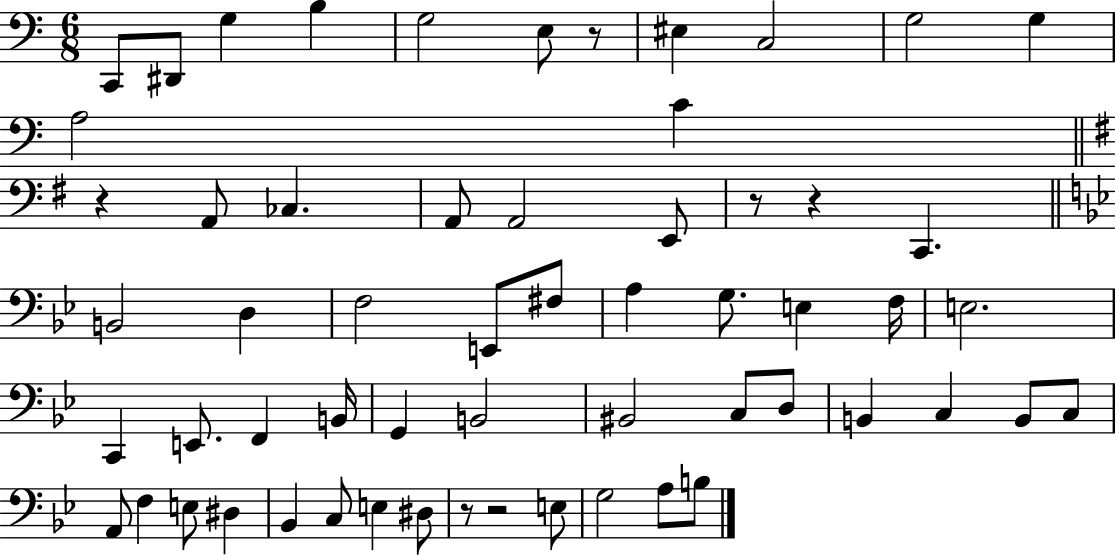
C2/e D#2/e G3/q B3/q G3/h E3/e R/e E#3/q C3/h G3/h G3/q A3/h C4/q R/q A2/e Cb3/q. A2/e A2/h E2/e R/e R/q C2/q. B2/h D3/q F3/h E2/e F#3/e A3/q G3/e. E3/q F3/s E3/h. C2/q E2/e. F2/q B2/s G2/q B2/h B#2/h C3/e D3/e B2/q C3/q B2/e C3/e A2/e F3/q E3/e D#3/q Bb2/q C3/e E3/q D#3/e R/e R/h E3/e G3/h A3/e B3/e